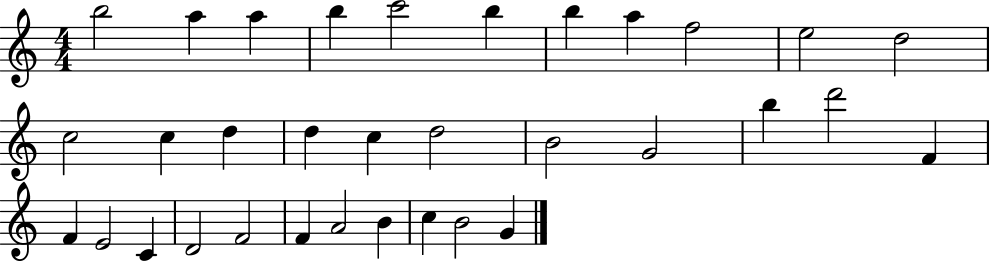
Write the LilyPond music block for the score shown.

{
  \clef treble
  \numericTimeSignature
  \time 4/4
  \key c \major
  b''2 a''4 a''4 | b''4 c'''2 b''4 | b''4 a''4 f''2 | e''2 d''2 | \break c''2 c''4 d''4 | d''4 c''4 d''2 | b'2 g'2 | b''4 d'''2 f'4 | \break f'4 e'2 c'4 | d'2 f'2 | f'4 a'2 b'4 | c''4 b'2 g'4 | \break \bar "|."
}